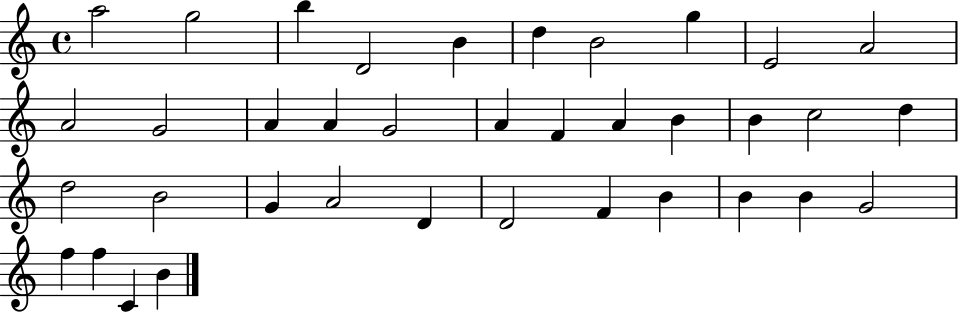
A5/h G5/h B5/q D4/h B4/q D5/q B4/h G5/q E4/h A4/h A4/h G4/h A4/q A4/q G4/h A4/q F4/q A4/q B4/q B4/q C5/h D5/q D5/h B4/h G4/q A4/h D4/q D4/h F4/q B4/q B4/q B4/q G4/h F5/q F5/q C4/q B4/q